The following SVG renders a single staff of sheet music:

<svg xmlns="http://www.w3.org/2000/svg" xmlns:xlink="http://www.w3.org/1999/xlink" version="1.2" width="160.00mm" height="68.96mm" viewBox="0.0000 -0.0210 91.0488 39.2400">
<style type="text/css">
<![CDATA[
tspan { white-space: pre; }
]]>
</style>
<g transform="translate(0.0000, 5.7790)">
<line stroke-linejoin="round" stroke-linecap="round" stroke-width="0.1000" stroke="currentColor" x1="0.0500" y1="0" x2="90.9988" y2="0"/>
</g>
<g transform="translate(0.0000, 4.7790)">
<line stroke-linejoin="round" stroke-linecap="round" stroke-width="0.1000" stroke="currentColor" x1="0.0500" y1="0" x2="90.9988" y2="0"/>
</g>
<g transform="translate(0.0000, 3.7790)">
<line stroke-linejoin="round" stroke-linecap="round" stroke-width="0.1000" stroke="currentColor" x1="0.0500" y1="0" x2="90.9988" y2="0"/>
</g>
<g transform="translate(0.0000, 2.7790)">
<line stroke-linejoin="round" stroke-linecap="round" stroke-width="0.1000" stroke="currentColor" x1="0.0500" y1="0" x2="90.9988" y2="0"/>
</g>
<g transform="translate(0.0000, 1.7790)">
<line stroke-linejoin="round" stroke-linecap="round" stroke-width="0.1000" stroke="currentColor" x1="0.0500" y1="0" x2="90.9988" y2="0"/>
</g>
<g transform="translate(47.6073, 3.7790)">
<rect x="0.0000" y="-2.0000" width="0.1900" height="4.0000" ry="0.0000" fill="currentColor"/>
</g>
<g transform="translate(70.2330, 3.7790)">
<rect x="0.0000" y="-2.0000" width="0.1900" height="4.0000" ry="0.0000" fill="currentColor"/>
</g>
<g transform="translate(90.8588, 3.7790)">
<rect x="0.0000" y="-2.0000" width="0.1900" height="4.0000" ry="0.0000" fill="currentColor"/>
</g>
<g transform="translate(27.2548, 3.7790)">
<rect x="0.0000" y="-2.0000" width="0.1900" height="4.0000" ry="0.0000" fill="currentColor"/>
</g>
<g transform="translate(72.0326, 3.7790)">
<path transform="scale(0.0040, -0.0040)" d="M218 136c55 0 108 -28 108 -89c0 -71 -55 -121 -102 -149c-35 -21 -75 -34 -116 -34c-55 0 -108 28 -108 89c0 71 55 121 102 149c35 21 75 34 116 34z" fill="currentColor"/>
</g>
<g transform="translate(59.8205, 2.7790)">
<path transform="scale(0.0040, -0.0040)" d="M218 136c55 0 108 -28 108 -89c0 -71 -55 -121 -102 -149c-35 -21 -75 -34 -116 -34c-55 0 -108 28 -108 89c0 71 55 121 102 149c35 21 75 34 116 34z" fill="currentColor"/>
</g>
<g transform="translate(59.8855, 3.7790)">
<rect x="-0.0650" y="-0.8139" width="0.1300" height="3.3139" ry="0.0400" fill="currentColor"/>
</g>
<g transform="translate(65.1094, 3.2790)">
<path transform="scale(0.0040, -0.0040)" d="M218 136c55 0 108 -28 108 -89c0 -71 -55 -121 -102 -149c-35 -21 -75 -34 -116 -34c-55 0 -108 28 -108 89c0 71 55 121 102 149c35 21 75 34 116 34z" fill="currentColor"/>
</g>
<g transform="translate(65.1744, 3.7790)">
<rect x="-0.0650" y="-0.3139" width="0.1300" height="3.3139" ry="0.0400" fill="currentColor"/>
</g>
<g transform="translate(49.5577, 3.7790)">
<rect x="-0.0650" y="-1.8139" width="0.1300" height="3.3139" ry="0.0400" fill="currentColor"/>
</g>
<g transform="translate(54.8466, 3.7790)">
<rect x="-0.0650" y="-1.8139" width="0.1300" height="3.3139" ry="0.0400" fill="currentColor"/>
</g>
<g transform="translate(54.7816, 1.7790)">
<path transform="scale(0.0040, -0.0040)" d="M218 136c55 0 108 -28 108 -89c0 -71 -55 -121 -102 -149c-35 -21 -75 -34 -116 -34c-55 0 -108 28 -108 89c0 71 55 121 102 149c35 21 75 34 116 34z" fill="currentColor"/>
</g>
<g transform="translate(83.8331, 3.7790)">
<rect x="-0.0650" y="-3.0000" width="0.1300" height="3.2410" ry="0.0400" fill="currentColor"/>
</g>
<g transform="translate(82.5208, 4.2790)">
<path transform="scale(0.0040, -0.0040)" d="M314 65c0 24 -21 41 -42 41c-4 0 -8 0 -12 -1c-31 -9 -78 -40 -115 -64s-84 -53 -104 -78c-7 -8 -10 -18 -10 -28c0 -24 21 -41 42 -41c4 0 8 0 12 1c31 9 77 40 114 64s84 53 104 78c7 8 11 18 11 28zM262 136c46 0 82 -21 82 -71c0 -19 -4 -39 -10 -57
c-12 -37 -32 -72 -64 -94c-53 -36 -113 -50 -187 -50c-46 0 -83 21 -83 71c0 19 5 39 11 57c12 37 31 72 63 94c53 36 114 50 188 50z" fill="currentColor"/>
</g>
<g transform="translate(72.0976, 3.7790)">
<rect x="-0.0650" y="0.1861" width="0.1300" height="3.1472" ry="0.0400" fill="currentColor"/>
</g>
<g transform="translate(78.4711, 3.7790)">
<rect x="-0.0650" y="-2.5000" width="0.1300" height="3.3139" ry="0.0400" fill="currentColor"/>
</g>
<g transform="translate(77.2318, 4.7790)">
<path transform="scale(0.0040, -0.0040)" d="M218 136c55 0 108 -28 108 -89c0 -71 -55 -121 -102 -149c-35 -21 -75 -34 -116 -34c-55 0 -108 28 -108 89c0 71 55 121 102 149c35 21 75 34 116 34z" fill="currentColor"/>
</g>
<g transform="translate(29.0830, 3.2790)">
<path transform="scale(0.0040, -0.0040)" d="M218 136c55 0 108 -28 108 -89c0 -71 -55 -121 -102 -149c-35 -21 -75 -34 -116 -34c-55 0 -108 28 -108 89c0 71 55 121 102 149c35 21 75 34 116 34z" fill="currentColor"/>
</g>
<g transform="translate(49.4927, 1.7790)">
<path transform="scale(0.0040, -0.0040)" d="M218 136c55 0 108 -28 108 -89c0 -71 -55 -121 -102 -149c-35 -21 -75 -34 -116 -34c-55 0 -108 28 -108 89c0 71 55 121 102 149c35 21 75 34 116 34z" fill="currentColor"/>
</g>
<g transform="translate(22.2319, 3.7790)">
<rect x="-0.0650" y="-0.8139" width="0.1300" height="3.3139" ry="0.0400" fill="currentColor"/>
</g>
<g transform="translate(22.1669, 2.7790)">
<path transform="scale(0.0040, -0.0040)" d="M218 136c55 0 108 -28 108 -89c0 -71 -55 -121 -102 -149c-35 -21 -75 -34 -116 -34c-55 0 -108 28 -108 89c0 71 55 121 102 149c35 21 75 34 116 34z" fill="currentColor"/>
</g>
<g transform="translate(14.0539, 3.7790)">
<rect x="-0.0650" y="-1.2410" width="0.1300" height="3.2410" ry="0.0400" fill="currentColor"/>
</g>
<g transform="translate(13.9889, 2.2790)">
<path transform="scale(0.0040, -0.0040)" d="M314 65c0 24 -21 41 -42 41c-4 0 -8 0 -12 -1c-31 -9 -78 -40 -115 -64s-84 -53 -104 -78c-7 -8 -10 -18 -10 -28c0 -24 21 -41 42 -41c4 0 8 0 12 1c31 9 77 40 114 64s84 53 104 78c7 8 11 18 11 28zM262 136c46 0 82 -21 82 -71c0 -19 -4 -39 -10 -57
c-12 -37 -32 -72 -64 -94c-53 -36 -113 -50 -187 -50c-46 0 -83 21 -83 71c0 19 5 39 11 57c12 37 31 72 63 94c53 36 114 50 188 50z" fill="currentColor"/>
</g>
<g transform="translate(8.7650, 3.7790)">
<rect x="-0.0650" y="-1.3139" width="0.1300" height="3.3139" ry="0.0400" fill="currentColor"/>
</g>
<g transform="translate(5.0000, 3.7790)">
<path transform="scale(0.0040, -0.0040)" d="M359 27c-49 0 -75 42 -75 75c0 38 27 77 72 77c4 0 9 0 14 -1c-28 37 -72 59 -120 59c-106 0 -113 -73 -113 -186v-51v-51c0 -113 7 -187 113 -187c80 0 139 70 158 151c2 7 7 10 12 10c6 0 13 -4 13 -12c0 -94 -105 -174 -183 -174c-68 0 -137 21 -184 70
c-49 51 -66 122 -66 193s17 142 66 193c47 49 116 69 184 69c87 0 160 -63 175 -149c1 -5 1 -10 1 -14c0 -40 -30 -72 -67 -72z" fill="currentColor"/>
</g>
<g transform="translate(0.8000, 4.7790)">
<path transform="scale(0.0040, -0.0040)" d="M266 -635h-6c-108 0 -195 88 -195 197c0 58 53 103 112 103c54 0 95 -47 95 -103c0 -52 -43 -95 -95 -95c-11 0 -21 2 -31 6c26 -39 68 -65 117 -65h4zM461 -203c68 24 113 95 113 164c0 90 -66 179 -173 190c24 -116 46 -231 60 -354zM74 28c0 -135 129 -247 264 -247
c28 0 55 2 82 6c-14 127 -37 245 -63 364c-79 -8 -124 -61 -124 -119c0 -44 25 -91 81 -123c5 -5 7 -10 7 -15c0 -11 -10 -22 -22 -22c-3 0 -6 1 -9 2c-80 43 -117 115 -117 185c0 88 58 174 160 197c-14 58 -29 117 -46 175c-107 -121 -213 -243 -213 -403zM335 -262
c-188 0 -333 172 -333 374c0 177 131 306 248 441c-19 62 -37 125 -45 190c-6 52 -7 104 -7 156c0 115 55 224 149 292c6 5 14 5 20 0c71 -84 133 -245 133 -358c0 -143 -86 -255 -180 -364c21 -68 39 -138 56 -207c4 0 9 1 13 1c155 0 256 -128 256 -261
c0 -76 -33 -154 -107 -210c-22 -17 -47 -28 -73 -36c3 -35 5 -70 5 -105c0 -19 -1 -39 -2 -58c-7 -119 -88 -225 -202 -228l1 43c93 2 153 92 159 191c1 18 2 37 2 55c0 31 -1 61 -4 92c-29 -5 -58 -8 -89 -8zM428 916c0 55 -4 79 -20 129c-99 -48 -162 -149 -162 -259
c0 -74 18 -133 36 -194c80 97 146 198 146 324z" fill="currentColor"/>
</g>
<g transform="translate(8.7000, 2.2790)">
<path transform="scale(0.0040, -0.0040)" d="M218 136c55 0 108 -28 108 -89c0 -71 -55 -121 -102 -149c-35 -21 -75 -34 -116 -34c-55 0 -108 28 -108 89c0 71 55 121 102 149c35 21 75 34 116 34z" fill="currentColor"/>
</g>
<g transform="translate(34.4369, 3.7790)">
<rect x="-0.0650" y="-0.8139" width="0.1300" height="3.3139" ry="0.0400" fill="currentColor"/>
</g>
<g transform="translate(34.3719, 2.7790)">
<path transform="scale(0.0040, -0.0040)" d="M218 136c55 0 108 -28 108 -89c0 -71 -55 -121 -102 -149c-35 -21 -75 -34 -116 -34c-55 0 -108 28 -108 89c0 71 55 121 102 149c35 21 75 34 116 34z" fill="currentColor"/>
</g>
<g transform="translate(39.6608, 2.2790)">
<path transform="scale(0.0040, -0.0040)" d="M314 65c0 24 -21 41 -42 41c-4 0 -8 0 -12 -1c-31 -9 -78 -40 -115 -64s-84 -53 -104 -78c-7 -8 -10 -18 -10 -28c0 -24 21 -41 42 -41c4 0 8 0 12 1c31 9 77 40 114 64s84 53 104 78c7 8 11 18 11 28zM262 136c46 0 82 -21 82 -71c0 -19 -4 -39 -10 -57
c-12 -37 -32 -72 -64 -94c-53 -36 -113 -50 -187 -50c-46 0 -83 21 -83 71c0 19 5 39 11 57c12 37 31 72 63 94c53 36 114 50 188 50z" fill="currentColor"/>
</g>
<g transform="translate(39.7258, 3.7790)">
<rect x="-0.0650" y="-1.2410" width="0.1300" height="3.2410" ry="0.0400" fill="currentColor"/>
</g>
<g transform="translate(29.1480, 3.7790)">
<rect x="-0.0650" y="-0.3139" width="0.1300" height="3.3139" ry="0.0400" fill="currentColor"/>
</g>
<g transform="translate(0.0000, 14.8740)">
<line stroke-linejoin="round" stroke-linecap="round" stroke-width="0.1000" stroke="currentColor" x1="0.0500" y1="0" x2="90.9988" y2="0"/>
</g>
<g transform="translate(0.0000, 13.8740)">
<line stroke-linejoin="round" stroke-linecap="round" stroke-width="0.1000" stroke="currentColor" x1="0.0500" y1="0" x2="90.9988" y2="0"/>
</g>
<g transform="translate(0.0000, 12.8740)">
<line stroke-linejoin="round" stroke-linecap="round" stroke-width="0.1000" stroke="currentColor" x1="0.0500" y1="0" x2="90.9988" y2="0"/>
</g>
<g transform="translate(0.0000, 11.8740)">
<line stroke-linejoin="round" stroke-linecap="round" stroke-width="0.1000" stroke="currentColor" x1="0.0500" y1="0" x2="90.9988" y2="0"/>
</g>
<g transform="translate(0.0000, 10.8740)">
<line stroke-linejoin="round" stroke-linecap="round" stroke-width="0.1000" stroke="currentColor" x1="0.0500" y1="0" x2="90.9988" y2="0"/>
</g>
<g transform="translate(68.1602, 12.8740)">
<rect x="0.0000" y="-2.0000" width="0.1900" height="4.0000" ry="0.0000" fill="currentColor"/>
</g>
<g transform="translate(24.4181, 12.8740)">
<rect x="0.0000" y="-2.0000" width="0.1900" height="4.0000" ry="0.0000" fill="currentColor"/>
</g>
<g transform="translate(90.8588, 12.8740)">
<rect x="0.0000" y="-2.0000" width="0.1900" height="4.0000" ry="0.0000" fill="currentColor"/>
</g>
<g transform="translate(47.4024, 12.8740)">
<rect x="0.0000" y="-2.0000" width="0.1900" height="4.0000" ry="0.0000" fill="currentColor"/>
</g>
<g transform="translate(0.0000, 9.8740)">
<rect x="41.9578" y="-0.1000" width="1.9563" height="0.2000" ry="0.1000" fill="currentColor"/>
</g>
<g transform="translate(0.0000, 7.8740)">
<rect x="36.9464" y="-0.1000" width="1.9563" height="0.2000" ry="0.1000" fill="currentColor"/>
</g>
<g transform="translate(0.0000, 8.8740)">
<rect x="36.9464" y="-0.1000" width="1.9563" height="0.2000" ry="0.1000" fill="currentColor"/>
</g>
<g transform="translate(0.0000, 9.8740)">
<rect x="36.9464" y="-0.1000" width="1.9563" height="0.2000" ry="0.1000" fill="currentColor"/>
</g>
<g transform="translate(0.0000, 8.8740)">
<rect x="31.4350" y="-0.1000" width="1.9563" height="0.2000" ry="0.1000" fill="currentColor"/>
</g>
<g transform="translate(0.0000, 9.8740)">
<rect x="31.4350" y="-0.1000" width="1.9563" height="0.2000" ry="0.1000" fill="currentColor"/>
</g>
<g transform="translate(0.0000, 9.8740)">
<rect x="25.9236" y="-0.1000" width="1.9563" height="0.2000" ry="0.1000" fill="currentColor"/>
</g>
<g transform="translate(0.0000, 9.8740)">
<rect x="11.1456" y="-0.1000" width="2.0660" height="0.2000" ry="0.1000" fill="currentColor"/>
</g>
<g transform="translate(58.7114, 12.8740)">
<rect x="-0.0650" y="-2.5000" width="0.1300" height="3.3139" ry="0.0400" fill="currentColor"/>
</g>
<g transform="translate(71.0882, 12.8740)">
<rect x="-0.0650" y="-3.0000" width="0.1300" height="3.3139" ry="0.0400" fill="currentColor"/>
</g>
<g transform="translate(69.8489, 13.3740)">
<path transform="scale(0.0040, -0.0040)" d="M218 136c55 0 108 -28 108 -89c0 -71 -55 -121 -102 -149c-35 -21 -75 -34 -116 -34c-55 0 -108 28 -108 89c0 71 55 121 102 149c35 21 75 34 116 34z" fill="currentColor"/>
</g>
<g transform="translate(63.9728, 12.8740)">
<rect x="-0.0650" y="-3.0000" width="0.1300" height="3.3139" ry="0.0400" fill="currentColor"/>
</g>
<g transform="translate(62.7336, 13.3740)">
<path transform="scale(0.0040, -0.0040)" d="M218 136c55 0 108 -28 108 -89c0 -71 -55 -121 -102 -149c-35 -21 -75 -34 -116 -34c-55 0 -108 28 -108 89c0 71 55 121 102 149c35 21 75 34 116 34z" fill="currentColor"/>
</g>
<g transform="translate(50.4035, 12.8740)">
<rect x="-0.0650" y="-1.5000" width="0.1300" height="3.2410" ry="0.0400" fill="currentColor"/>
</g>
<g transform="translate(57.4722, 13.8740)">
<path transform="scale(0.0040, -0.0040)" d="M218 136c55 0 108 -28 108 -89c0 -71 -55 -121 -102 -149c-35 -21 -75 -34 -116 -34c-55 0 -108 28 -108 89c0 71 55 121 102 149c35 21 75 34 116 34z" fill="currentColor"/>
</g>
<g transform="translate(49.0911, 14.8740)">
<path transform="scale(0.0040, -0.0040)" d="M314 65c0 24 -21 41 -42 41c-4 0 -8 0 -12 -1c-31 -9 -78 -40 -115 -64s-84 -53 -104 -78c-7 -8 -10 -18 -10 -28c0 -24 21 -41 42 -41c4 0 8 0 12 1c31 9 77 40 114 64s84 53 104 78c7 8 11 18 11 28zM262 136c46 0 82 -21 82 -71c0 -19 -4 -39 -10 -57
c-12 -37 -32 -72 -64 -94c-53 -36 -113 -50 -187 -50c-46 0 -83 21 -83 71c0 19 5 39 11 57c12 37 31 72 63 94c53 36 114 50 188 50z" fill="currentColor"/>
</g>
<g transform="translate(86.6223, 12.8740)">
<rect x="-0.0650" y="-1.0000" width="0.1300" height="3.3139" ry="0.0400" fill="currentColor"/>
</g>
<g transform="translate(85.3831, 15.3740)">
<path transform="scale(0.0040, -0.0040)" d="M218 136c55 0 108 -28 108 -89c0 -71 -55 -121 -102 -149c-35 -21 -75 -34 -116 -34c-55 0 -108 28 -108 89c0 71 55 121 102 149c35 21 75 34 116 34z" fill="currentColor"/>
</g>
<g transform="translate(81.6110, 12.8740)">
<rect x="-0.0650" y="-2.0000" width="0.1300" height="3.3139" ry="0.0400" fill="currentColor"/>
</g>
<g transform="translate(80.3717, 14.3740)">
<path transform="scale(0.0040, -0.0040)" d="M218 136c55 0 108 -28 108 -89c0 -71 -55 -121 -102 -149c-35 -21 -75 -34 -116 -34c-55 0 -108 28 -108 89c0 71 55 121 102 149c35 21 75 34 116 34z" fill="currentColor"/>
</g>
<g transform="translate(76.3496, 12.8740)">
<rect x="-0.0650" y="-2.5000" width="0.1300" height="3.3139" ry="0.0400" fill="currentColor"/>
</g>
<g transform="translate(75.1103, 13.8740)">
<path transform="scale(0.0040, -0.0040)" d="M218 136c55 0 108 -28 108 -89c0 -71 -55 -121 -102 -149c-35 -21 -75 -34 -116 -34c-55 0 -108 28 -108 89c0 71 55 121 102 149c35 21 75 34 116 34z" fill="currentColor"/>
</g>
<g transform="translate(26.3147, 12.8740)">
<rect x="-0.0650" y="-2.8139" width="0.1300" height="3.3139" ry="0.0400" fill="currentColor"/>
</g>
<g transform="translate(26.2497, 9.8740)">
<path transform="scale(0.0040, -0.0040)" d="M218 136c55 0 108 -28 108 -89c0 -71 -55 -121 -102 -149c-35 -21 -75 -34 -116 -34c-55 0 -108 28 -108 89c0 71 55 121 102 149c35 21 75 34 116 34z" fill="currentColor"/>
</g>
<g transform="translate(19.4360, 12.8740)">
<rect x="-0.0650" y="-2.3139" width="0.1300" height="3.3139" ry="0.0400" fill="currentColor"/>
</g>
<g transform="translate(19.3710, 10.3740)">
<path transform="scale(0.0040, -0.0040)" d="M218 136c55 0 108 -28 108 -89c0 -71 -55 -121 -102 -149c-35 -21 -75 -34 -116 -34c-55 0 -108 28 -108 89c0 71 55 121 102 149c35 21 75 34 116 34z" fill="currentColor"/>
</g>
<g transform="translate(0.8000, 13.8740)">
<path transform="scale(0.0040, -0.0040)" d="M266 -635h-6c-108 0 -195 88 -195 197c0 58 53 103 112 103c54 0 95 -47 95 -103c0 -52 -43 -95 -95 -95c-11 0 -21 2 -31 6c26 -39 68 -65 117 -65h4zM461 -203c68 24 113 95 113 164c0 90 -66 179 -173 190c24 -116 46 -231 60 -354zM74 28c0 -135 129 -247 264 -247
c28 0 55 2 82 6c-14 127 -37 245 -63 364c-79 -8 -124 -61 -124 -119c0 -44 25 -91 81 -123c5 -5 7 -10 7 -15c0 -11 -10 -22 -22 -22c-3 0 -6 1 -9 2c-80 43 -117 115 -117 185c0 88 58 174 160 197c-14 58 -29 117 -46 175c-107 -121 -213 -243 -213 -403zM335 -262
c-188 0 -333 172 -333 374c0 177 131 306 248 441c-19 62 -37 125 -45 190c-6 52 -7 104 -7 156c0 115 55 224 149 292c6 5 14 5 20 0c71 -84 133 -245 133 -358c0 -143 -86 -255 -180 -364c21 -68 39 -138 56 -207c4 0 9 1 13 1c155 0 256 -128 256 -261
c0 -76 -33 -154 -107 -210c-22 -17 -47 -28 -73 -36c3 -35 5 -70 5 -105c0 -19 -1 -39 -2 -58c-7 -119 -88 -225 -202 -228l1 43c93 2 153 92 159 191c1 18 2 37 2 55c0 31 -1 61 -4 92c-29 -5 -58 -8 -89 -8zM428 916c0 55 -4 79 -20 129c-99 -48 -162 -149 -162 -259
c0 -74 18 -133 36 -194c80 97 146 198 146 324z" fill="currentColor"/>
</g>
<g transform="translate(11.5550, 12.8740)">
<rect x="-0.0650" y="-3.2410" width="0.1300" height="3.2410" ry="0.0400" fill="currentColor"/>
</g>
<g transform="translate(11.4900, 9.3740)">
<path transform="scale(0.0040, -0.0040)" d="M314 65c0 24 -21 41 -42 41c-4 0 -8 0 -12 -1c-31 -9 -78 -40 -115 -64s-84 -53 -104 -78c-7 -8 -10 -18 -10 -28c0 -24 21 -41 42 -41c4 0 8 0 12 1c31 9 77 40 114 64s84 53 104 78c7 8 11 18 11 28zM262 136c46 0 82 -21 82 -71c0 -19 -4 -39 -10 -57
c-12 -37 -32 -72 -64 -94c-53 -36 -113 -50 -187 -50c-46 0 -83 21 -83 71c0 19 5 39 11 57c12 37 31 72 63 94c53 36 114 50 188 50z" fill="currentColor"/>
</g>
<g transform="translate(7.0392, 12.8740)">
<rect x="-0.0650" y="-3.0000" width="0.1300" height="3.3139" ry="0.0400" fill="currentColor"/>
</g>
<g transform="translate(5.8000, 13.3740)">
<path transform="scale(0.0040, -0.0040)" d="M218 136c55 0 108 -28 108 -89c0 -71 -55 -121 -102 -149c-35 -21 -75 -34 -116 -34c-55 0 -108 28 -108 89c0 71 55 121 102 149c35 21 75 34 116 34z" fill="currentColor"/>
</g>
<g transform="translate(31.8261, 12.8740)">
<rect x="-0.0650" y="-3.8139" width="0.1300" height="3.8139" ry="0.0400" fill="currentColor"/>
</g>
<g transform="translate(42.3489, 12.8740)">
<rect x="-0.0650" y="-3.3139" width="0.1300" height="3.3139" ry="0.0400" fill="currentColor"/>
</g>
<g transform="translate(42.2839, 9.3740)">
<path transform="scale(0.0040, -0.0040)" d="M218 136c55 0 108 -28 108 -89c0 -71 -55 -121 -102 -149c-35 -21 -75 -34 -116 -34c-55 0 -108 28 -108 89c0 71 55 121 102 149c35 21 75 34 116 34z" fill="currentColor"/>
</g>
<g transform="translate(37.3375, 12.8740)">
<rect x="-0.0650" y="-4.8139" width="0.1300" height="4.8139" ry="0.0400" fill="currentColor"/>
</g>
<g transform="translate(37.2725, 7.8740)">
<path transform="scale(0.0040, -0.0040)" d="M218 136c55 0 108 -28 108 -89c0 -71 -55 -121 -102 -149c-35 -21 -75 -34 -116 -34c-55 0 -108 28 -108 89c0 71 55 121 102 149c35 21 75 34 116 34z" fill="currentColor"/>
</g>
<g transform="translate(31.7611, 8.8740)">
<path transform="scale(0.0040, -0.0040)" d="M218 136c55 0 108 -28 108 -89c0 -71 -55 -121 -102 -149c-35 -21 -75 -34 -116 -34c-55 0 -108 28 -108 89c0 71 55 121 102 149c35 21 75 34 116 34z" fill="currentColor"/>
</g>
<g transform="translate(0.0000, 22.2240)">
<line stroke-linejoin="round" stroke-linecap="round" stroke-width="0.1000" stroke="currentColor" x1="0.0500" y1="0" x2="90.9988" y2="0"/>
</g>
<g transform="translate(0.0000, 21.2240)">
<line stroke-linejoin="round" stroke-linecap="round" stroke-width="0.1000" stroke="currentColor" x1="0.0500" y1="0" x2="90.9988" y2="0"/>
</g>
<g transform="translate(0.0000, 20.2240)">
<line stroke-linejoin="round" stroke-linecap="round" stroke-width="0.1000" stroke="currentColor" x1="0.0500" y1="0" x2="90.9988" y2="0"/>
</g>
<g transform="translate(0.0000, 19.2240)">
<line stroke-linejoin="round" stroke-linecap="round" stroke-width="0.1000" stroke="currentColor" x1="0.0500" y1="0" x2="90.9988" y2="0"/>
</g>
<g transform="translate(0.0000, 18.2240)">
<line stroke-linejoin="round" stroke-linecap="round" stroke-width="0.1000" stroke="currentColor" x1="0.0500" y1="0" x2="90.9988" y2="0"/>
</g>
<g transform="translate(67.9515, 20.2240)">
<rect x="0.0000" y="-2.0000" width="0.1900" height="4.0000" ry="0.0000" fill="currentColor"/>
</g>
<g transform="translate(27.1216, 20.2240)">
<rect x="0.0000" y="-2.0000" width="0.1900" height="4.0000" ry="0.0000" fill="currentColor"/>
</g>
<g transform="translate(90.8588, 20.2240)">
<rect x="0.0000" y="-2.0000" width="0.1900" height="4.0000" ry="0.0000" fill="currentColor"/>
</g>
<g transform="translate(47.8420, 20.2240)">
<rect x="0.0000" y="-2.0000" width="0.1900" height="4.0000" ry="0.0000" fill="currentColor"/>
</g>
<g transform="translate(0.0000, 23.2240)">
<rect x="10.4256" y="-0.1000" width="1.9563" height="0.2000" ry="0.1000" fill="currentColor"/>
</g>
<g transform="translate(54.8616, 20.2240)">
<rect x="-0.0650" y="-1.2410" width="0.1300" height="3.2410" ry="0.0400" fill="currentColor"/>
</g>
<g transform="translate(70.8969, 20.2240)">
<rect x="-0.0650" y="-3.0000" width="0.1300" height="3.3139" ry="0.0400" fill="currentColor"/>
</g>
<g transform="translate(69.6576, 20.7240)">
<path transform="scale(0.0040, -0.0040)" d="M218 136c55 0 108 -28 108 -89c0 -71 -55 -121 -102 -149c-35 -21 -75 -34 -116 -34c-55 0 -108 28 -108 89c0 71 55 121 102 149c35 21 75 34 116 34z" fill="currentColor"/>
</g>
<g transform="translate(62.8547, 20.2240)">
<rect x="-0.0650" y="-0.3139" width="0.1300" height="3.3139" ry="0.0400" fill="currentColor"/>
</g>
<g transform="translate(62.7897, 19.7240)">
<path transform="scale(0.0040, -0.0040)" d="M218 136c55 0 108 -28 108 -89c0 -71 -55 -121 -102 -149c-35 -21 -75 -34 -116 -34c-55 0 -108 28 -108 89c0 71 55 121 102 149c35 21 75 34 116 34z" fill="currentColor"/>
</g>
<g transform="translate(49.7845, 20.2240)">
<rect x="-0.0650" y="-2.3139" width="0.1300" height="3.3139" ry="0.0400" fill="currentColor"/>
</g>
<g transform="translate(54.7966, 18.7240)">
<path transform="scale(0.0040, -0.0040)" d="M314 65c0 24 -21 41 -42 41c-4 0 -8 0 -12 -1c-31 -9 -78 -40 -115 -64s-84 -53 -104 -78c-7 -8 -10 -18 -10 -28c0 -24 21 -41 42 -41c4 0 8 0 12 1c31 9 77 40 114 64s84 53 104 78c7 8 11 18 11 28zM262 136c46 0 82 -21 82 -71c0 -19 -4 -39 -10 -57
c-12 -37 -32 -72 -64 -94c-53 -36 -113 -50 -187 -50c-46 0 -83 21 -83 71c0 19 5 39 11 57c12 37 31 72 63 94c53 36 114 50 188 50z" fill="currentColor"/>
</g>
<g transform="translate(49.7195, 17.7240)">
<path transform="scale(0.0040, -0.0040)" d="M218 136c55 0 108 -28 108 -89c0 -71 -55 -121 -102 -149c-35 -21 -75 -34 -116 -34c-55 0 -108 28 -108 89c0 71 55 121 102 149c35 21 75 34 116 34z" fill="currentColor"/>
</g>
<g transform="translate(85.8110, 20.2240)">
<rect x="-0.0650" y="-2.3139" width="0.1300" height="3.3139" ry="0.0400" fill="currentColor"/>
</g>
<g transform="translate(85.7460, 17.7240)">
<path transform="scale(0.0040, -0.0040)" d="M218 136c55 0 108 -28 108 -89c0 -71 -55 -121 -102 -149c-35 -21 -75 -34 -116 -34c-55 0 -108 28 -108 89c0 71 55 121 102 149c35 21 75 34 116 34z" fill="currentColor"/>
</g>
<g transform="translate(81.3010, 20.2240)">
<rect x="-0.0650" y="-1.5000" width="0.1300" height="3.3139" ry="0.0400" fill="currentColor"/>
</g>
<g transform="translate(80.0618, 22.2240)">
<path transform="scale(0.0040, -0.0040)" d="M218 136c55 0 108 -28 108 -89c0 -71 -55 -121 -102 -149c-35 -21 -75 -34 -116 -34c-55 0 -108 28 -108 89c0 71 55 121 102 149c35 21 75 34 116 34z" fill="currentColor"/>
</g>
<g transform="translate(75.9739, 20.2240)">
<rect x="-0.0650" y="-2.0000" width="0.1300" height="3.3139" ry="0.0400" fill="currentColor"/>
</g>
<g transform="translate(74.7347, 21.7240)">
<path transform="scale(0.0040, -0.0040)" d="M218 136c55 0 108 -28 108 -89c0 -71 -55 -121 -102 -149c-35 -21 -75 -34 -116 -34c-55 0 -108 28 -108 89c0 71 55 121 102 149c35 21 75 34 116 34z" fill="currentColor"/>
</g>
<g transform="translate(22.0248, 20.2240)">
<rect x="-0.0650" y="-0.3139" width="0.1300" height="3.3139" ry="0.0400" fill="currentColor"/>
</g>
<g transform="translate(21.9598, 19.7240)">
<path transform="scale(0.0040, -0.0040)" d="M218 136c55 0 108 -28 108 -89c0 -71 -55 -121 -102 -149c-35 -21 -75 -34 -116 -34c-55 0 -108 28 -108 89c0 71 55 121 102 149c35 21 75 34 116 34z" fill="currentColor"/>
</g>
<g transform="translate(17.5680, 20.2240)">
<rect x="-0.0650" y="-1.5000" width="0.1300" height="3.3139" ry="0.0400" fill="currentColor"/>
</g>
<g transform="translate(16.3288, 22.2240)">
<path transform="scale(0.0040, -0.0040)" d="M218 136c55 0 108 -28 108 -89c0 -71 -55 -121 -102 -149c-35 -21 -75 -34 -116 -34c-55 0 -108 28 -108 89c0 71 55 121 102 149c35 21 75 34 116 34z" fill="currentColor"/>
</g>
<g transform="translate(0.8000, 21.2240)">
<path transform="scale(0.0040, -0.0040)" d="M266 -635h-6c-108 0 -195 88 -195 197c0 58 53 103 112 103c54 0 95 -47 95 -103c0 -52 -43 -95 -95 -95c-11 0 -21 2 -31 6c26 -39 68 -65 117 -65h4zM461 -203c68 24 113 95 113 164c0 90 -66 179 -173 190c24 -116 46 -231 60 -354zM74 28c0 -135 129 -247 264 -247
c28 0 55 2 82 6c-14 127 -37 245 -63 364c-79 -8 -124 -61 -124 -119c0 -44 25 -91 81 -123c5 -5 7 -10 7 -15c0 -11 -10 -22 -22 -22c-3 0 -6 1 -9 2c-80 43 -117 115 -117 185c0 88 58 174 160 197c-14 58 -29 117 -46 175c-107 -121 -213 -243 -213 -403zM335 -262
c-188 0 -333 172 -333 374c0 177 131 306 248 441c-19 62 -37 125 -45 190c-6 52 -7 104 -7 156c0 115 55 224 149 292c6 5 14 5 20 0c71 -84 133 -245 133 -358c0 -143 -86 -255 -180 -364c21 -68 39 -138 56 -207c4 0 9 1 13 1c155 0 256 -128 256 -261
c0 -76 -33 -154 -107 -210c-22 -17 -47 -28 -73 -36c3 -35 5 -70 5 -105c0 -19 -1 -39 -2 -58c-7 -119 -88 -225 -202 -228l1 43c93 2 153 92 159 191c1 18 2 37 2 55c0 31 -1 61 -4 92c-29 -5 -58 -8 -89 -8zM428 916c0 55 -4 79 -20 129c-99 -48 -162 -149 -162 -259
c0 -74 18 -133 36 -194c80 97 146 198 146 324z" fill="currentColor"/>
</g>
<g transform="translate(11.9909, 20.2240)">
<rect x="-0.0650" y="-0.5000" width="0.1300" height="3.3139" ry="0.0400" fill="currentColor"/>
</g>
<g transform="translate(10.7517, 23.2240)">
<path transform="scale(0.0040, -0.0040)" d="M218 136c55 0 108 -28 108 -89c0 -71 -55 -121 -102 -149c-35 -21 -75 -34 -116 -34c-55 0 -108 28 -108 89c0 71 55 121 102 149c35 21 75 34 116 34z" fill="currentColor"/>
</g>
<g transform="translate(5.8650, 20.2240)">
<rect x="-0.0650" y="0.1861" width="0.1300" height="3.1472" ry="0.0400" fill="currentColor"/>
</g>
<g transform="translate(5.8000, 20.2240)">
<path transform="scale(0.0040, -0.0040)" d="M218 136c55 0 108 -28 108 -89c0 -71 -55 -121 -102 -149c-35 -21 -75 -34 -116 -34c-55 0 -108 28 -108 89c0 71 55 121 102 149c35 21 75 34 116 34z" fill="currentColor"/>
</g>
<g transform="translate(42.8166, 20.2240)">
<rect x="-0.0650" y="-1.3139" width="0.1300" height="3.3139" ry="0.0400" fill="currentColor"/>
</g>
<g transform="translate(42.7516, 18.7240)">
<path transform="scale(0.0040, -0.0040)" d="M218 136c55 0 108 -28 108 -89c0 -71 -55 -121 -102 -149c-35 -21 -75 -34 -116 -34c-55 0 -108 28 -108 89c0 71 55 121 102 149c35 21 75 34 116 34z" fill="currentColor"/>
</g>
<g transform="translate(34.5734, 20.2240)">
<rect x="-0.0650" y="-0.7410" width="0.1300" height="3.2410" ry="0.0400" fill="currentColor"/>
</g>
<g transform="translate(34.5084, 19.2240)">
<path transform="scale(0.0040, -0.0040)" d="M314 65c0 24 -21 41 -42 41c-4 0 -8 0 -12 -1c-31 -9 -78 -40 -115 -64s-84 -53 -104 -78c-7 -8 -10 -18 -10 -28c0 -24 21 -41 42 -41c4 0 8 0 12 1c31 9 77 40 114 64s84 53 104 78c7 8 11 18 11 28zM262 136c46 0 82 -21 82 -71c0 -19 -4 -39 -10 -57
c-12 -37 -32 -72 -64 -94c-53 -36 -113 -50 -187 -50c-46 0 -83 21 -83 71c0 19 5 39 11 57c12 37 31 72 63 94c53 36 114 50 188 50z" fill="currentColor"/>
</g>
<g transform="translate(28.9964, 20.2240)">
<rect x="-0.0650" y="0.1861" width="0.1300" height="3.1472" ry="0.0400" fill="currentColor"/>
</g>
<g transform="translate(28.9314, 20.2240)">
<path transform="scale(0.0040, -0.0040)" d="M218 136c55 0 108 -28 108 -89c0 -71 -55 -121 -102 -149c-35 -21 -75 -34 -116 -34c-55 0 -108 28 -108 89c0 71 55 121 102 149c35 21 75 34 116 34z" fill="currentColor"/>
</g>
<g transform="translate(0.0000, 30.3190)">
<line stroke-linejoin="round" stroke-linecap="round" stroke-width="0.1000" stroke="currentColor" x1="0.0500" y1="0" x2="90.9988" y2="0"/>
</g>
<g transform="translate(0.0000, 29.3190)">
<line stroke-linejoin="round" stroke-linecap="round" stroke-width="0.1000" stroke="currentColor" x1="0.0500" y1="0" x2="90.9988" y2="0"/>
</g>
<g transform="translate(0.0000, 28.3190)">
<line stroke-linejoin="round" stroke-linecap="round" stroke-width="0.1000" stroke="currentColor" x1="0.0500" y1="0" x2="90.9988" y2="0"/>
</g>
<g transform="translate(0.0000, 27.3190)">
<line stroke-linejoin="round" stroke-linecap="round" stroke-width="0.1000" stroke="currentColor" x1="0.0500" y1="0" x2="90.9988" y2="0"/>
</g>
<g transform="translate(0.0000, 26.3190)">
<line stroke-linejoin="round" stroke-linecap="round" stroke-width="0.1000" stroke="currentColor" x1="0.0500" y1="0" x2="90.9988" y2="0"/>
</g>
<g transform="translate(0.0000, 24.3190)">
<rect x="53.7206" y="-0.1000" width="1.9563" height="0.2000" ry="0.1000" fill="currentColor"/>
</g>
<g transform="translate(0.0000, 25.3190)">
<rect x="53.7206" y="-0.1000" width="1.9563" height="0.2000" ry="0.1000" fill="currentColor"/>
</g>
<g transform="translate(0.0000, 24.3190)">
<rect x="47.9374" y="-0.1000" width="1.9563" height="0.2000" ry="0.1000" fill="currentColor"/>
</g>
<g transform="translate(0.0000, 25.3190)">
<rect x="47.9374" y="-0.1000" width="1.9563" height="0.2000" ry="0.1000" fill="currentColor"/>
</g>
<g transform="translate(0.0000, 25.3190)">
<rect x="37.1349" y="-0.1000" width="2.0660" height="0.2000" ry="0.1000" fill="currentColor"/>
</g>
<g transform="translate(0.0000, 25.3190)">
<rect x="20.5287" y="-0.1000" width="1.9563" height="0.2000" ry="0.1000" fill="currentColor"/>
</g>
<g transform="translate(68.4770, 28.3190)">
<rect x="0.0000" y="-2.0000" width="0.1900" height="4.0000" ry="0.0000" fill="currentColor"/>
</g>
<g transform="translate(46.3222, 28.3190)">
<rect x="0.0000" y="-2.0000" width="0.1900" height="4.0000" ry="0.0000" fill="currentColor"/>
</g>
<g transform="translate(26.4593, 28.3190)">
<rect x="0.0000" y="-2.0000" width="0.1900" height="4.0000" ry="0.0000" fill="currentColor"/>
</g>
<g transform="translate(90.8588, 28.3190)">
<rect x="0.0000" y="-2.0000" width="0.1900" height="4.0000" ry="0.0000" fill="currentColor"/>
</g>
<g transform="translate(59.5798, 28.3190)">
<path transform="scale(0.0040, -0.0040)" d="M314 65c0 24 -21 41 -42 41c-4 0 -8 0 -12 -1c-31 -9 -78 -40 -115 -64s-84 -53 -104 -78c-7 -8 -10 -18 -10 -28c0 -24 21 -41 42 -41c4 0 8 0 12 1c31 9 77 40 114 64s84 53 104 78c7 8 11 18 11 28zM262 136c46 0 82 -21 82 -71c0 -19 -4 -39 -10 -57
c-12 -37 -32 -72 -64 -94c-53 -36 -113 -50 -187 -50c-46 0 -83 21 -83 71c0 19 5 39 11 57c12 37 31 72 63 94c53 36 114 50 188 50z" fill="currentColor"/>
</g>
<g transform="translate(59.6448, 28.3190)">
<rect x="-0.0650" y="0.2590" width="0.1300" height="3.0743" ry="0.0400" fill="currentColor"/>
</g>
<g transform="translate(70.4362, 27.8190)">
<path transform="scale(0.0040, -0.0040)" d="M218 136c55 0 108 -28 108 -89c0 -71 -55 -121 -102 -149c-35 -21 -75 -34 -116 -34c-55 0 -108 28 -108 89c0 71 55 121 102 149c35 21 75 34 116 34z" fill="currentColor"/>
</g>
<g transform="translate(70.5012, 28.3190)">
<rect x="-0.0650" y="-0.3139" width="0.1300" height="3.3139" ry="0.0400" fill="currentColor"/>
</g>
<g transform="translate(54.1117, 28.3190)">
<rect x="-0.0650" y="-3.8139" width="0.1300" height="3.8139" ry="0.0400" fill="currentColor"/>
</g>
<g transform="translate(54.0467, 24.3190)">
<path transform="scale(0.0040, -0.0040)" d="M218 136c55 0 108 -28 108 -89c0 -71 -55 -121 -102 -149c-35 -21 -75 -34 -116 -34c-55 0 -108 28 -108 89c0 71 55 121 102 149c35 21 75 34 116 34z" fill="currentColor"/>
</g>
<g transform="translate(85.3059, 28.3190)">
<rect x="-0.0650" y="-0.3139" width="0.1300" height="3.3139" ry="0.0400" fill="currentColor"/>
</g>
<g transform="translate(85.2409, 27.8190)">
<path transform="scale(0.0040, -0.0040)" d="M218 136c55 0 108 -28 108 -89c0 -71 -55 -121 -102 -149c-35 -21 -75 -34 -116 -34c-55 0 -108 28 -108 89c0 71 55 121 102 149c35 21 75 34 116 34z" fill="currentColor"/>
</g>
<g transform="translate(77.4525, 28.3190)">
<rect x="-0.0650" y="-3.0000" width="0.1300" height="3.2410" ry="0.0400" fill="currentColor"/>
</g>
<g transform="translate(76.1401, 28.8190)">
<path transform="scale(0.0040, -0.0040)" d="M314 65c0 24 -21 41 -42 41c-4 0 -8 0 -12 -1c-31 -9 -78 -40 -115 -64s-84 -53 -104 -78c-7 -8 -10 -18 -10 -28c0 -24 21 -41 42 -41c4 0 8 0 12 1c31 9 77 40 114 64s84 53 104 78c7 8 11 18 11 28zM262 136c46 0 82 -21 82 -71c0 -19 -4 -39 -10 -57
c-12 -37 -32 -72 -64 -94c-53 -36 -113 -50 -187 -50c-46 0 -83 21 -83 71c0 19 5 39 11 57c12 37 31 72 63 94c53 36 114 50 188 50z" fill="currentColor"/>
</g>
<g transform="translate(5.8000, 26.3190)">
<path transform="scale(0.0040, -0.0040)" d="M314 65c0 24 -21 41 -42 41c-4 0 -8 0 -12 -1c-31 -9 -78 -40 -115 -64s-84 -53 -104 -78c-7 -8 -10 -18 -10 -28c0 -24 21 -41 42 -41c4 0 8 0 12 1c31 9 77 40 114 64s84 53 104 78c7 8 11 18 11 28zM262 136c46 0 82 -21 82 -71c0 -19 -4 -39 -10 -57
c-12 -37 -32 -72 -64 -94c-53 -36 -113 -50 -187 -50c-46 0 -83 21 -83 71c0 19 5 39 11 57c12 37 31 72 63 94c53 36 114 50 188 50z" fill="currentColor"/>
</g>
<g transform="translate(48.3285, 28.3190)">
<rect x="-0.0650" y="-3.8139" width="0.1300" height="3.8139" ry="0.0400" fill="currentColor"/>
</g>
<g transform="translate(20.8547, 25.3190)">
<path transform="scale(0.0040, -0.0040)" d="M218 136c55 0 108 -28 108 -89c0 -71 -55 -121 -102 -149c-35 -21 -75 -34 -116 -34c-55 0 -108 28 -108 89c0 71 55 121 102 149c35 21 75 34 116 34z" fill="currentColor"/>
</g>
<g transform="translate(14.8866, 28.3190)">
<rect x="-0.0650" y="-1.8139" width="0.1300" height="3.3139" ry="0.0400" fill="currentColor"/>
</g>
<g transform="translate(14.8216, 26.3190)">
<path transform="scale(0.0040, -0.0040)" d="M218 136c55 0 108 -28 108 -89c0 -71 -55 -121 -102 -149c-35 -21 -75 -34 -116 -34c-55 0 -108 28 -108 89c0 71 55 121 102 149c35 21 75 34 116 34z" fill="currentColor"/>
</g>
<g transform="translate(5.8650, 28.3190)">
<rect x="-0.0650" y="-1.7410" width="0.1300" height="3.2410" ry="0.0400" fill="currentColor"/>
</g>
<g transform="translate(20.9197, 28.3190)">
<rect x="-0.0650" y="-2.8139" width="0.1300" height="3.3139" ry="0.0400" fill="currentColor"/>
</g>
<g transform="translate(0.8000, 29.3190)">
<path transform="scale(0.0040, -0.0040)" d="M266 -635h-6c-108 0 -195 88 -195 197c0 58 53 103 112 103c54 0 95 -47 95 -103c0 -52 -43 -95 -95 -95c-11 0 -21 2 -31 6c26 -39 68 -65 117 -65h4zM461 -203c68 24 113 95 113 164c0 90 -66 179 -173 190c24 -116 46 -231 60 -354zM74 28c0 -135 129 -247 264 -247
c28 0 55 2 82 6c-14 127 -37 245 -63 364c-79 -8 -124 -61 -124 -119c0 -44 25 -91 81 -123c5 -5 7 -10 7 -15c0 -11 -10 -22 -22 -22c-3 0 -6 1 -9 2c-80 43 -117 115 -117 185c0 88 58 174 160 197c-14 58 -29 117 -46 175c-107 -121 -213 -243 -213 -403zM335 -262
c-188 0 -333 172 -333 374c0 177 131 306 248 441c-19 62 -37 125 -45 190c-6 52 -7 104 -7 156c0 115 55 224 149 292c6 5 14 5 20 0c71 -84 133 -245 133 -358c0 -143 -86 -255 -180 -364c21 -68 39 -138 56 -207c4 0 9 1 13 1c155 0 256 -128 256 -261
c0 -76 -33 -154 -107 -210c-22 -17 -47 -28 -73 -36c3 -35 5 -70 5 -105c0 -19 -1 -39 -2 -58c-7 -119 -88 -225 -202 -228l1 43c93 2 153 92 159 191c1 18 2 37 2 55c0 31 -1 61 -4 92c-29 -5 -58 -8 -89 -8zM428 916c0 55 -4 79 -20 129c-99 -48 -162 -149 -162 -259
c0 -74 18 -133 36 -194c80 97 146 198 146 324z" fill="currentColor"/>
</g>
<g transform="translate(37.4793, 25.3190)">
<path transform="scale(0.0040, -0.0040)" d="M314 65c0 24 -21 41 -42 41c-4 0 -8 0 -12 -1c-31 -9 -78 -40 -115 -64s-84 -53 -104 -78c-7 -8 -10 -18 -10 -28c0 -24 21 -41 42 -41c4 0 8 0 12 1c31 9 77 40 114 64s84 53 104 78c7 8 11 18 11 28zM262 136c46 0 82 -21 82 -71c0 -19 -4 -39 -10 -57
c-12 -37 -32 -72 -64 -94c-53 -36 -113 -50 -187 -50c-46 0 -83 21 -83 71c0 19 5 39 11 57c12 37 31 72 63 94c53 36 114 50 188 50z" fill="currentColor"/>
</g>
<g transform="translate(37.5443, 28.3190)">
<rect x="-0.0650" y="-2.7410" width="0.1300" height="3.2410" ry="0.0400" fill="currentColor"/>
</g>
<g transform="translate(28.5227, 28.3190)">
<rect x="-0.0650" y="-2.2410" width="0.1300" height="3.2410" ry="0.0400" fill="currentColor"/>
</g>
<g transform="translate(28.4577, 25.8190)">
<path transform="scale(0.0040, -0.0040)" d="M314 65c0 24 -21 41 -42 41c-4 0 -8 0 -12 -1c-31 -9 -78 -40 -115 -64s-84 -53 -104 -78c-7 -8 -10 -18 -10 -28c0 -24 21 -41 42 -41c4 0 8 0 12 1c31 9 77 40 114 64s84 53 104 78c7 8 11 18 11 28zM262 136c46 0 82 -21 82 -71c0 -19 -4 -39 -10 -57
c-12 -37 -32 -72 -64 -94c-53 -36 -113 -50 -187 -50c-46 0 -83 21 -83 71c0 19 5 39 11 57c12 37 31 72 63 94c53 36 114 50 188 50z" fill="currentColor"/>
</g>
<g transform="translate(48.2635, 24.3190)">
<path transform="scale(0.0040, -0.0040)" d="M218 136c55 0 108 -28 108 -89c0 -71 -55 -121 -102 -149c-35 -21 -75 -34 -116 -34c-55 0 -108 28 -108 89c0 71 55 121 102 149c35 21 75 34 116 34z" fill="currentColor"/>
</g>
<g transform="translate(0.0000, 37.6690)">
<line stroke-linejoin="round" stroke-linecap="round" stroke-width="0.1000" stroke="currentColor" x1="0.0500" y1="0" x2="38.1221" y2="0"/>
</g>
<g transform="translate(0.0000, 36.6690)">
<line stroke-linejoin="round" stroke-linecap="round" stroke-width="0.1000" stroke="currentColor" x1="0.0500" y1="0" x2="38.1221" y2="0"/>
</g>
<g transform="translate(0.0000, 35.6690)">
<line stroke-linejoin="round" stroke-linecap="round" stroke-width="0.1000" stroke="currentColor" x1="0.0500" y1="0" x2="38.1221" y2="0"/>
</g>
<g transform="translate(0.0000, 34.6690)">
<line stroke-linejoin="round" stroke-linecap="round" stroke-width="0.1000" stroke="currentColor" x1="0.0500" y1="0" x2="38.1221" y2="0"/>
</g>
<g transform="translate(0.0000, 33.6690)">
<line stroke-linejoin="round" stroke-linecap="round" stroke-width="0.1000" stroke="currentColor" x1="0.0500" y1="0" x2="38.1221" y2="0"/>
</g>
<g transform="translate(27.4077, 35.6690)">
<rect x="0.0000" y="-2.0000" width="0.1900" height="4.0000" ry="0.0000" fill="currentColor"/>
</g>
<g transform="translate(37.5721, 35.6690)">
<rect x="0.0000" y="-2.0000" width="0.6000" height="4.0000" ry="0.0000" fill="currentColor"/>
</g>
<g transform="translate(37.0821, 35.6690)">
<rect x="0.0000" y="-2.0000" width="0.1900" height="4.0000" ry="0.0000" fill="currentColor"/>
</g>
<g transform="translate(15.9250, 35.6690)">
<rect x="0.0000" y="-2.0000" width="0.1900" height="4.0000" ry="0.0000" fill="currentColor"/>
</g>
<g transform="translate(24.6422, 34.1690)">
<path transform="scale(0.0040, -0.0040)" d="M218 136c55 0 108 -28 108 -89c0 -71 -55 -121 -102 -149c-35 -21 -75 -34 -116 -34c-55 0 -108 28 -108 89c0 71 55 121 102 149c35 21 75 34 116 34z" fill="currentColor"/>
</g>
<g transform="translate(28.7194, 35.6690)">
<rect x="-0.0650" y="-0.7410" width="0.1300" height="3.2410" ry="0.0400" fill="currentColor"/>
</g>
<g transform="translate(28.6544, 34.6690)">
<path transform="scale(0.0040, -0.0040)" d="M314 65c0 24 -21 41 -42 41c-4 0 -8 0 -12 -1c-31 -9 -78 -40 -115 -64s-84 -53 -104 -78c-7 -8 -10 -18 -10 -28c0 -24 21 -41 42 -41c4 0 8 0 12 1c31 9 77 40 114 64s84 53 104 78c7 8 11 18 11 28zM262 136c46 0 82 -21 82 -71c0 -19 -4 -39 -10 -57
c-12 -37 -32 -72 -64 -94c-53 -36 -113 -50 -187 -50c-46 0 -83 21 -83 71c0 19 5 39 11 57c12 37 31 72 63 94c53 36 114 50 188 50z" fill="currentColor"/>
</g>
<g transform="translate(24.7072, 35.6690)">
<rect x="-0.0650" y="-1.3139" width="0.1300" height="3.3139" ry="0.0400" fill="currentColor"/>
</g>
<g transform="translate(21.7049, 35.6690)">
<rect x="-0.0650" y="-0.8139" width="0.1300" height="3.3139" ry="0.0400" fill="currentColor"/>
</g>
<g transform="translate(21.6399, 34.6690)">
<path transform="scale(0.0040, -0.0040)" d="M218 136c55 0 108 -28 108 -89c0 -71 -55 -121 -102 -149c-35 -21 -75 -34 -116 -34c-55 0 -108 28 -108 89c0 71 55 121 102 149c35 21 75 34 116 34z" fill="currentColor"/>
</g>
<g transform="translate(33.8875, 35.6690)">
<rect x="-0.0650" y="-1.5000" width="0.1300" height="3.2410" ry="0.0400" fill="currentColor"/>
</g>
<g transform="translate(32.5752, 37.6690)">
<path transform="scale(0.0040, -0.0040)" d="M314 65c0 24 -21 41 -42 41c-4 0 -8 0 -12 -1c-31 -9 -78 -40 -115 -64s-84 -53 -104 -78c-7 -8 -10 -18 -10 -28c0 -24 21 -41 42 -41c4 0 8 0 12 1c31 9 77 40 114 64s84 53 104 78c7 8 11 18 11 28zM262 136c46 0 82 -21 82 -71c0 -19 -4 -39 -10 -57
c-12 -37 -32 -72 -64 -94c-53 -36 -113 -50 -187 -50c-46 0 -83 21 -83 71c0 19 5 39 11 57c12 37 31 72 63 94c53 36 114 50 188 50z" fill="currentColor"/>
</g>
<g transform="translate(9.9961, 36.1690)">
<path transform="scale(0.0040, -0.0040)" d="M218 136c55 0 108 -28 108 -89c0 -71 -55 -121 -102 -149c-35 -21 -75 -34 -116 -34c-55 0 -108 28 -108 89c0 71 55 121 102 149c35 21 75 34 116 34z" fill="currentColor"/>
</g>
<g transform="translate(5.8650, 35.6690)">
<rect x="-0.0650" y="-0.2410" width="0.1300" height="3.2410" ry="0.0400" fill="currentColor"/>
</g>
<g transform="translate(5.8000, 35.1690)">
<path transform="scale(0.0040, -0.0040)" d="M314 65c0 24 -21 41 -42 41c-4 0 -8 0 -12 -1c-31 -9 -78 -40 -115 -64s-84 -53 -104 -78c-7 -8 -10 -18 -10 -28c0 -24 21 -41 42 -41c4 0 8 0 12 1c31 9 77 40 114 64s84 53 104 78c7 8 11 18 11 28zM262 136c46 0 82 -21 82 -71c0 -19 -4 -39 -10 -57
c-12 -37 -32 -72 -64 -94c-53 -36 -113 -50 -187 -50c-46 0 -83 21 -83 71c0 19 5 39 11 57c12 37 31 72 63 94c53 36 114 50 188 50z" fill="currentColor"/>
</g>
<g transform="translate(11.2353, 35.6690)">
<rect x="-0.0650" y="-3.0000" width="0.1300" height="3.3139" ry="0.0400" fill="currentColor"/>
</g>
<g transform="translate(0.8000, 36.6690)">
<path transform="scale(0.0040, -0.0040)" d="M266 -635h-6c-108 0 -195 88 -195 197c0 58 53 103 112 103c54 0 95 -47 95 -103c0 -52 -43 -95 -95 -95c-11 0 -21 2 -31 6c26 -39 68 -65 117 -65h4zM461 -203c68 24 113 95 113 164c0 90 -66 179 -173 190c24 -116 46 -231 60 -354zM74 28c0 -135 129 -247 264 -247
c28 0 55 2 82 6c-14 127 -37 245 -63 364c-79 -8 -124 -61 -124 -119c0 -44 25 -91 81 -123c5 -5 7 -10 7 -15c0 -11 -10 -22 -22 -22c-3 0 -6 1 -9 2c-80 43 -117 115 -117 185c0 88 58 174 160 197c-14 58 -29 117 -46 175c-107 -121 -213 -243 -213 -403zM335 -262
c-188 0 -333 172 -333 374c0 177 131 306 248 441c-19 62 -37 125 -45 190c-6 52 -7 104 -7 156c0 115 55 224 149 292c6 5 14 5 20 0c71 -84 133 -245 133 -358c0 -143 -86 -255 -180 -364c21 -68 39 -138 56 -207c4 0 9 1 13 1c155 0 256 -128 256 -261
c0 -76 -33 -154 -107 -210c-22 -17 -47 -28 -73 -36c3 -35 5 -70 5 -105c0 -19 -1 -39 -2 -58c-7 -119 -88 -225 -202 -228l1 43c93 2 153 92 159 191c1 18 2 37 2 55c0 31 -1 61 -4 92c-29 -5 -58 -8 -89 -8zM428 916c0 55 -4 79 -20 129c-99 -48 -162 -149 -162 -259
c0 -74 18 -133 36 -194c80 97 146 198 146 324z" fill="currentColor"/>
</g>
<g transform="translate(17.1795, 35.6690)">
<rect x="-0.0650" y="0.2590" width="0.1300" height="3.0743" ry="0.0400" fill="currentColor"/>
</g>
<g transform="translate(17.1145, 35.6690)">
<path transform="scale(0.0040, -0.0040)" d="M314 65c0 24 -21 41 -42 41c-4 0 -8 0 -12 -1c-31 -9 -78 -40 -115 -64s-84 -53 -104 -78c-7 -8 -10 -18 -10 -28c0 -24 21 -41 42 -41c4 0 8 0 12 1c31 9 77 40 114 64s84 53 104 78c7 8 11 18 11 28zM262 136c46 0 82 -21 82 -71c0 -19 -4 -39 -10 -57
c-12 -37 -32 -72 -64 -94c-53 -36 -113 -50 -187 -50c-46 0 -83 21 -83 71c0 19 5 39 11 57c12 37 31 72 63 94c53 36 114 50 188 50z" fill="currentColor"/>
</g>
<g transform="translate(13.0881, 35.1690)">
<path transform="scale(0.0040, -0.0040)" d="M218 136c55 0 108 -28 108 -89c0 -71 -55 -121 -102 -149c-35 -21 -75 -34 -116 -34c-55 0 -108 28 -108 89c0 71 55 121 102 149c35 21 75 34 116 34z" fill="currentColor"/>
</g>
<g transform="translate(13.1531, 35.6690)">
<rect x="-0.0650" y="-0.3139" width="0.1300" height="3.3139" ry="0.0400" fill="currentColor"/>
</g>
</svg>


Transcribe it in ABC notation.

X:1
T:
M:C
L:1/8
K:C
e2 e4 d2 | c2 d2 e4 | f2 f2 d2 c2 | B2 G2 A4 |
A2 b4 g2 | a2 c'2 e'2 b2 | E4 G2 A2 | A2 G2 F2 D2 |
B2 C2 E2 c2 | B2 d4 e2 | g2 e4 c2 | A2 F2 E2 g2 |
f4 f2 a2 | g4 a4 | c'2 c'2 B4 | c2 A4 c2 |
c4 A2 c2 | B4 d2 e2 | d4 E4 |]